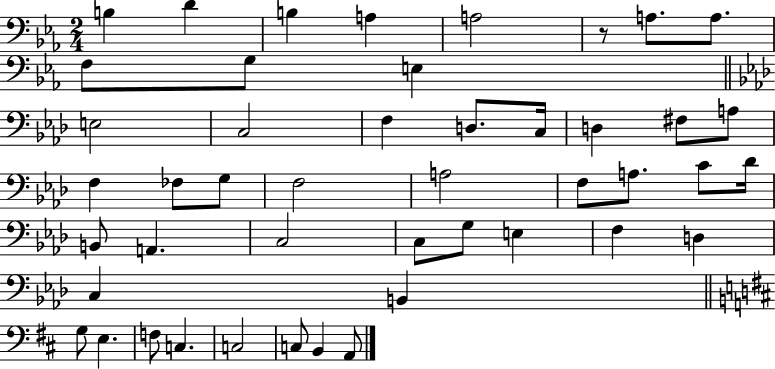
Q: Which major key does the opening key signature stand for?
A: Eb major